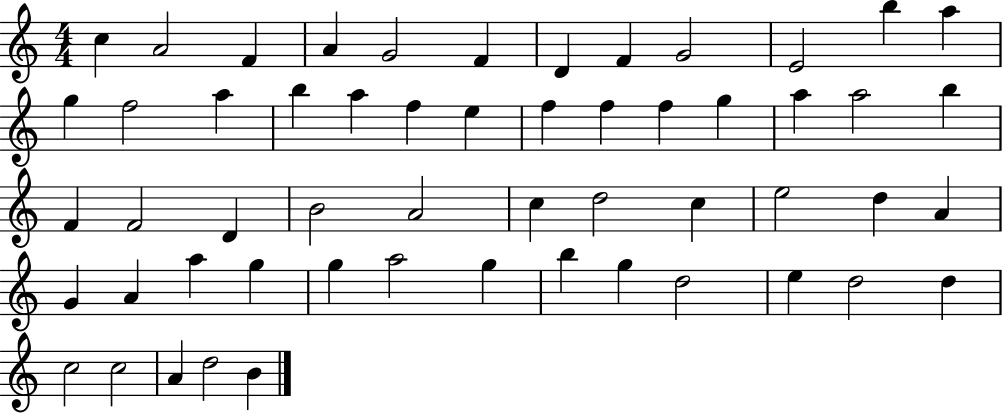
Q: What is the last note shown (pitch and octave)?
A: B4